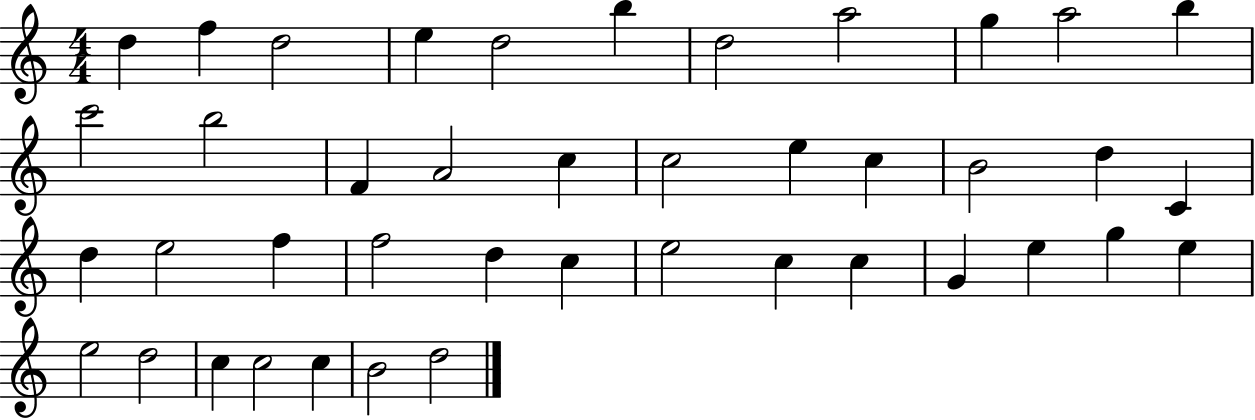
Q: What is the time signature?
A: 4/4